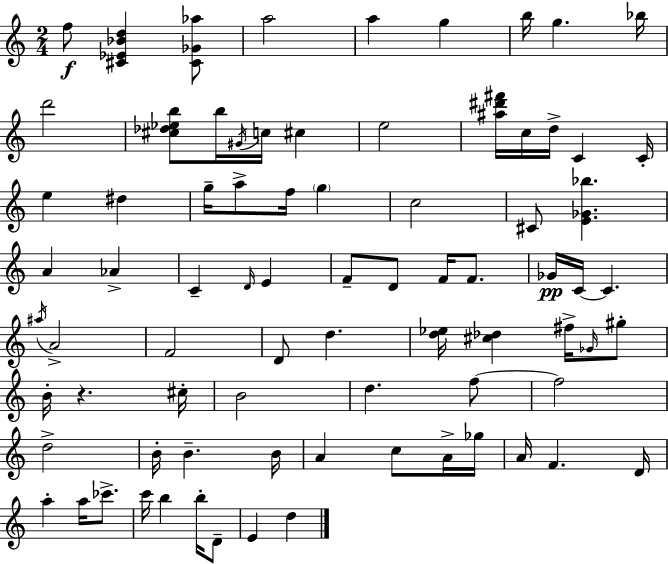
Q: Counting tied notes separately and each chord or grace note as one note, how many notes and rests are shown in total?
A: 79